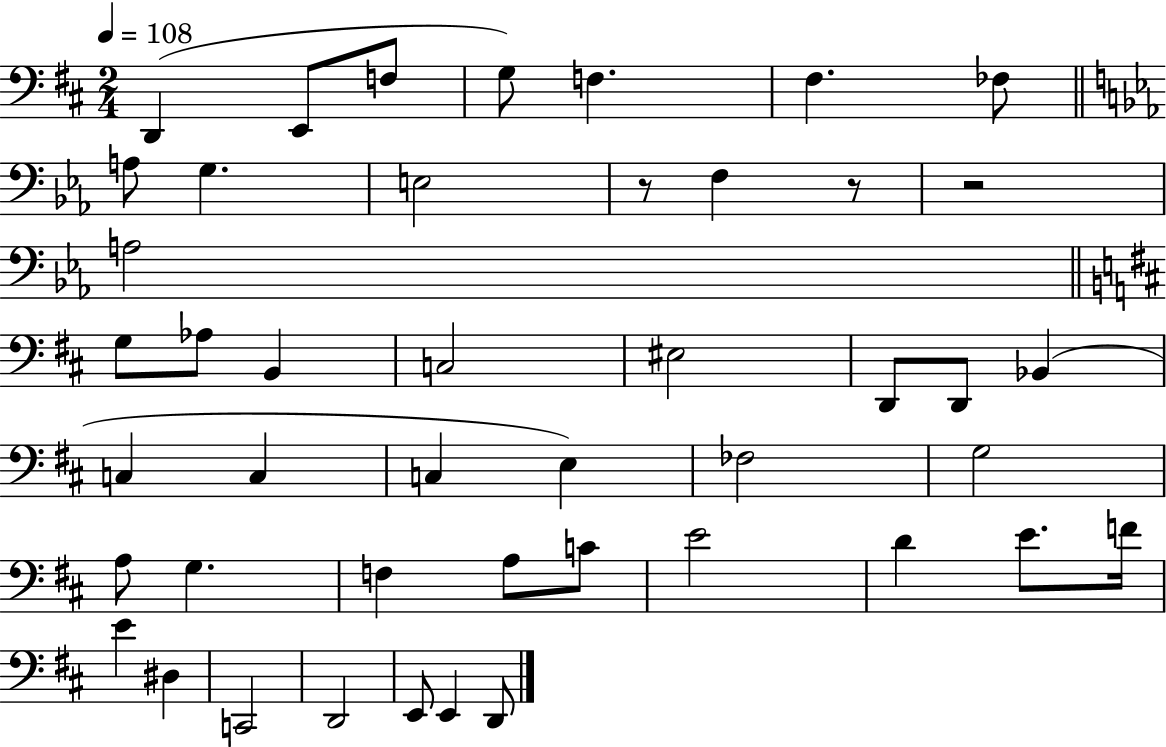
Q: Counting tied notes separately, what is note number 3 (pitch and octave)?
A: F3